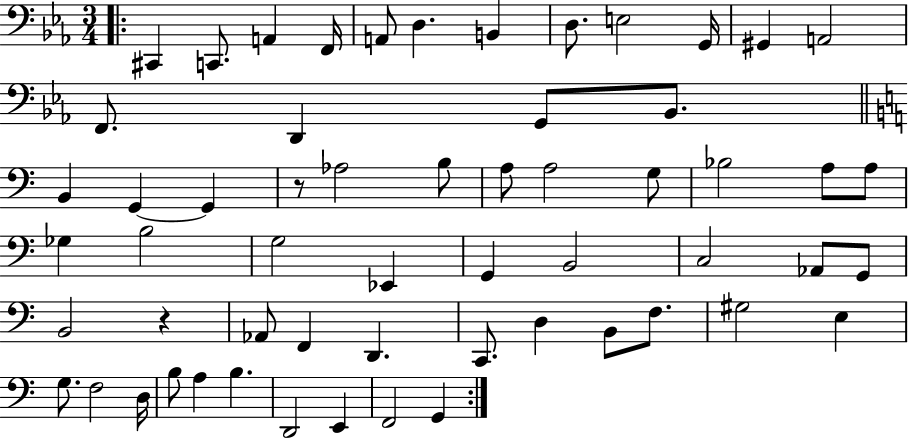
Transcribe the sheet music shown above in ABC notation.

X:1
T:
M:3/4
L:1/8
K:Eb clef=bass
|: ^C,,2 =C,,3/2 =A,,2 F,,/2 | =A,, D,3 =B,,2 | D,3/2 =E,4 G,,/2 | ^G,,2 =A,,4 |
F,,3/2 D,,2 G,, B,,3/2 ||
K:C clef=bass
B,,2 G,,2- G,,2 | z _A,4 B, | A, A,4 G, | _B,4 A, A, |
_G,2 B,4 | G,4 _E,,2 | G,,2 B,,4 | C,4 _A,, G,, |
B,,4 z2 | _A,, F,,2 D,,3 | C,,3/2 D,2 B,, F,3/2 | ^G,4 E,2 |
G,3/2 F,4 D,/2 | B, A,2 B,3 | D,,4 E,,2 | F,,4 G,,2 :|